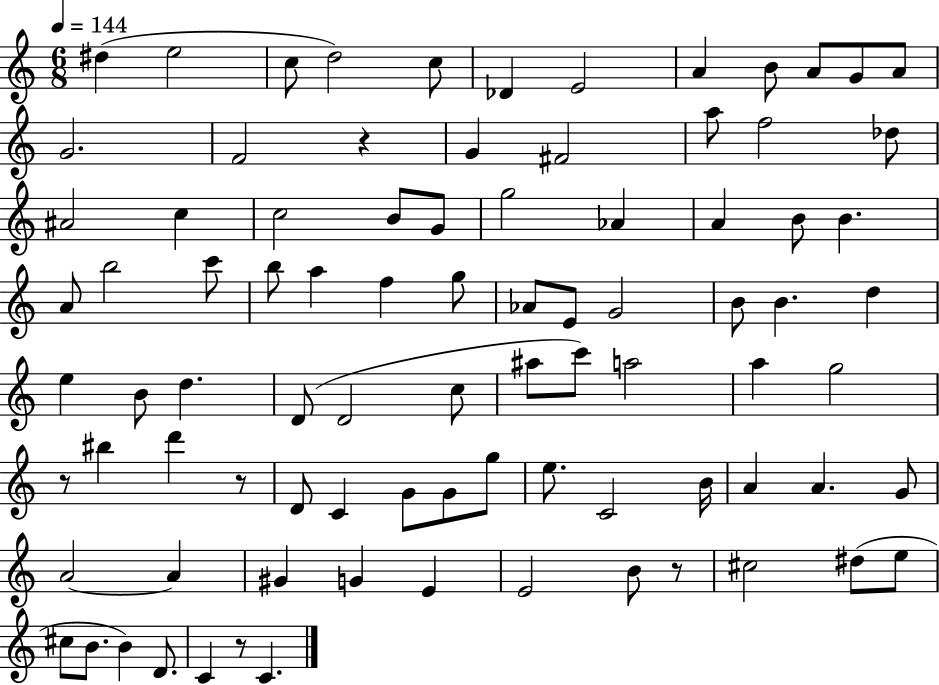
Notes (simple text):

D#5/q E5/h C5/e D5/h C5/e Db4/q E4/h A4/q B4/e A4/e G4/e A4/e G4/h. F4/h R/q G4/q F#4/h A5/e F5/h Db5/e A#4/h C5/q C5/h B4/e G4/e G5/h Ab4/q A4/q B4/e B4/q. A4/e B5/h C6/e B5/e A5/q F5/q G5/e Ab4/e E4/e G4/h B4/e B4/q. D5/q E5/q B4/e D5/q. D4/e D4/h C5/e A#5/e C6/e A5/h A5/q G5/h R/e B#5/q D6/q R/e D4/e C4/q G4/e G4/e G5/e E5/e. C4/h B4/s A4/q A4/q. G4/e A4/h A4/q G#4/q G4/q E4/q E4/h B4/e R/e C#5/h D#5/e E5/e C#5/e B4/e. B4/q D4/e. C4/q R/e C4/q.